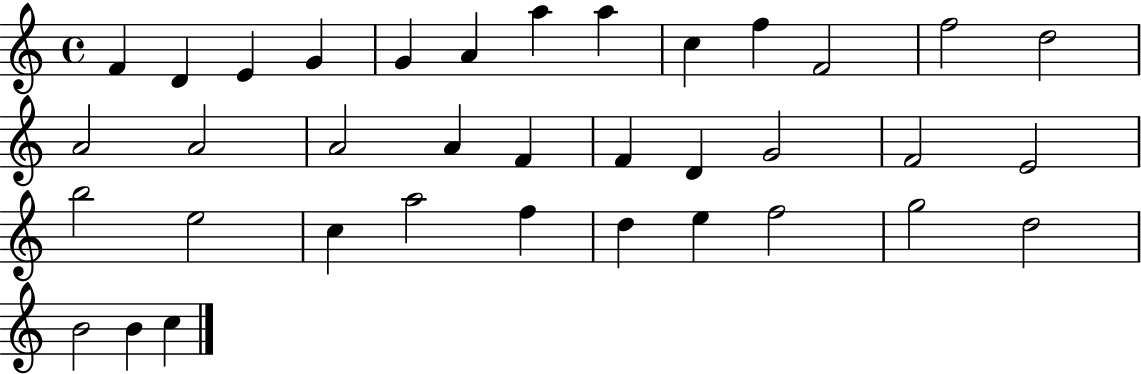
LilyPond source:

{
  \clef treble
  \time 4/4
  \defaultTimeSignature
  \key c \major
  f'4 d'4 e'4 g'4 | g'4 a'4 a''4 a''4 | c''4 f''4 f'2 | f''2 d''2 | \break a'2 a'2 | a'2 a'4 f'4 | f'4 d'4 g'2 | f'2 e'2 | \break b''2 e''2 | c''4 a''2 f''4 | d''4 e''4 f''2 | g''2 d''2 | \break b'2 b'4 c''4 | \bar "|."
}